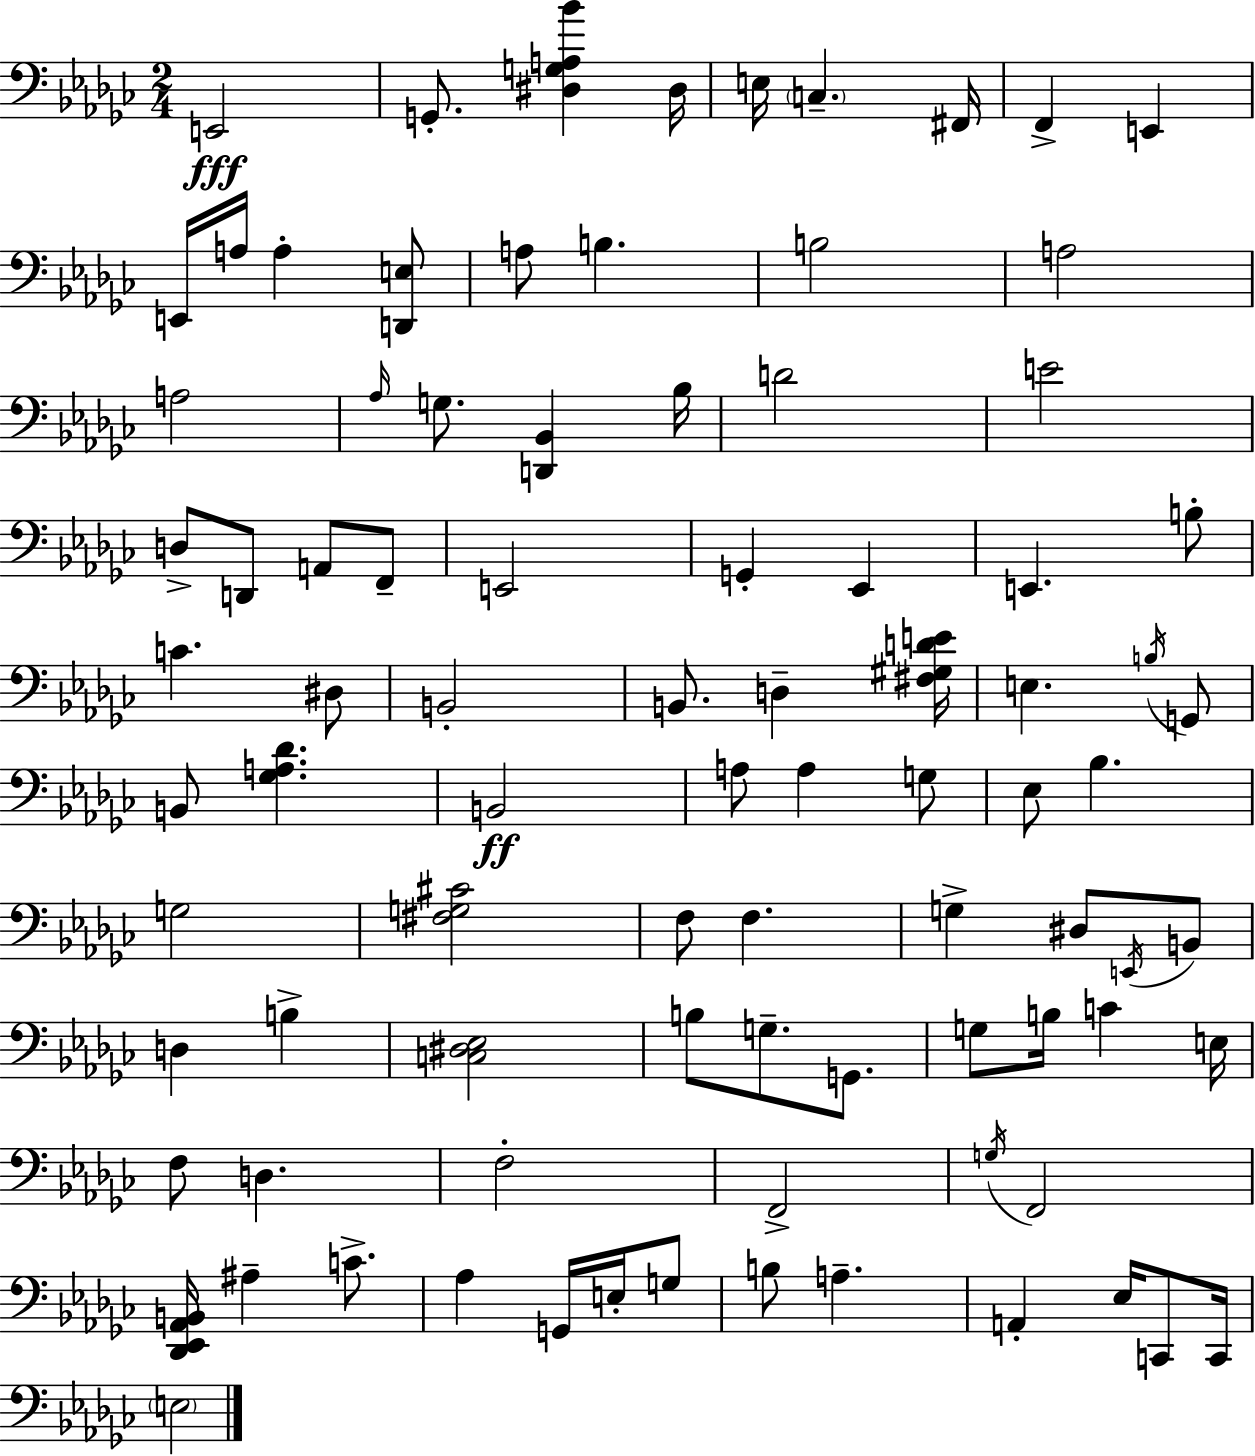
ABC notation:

X:1
T:
M:2/4
L:1/8
K:Ebm clef=bass
!fff!=E,,4 | .=G,,3/2 [^D,=G,=A,B]2 ^D,/2 | =E,/2 !tenuto!=C,3 ^F,,/2 | !accent!F,,2 =E,,2 |
=E,,/2 =A,/2 .=A,2 [=D,,=E,] | =A, =B,3 | =B,4 | =A,4 |
=A,4 | {A,/2} =G,3/2 [=D,,B,,]2 B,/2 | =D4 | =E4 |
!accent!=D, =D,, =A,, !tenuto!F,, | =E,,4 | .=G,,2 E,,2 | =E,,3 .=B, |
=C3 ^D, | .=B,,4 | =B,,3/2 !tenuto!=D,2 [^F,^G,=D=E]/2 | =E,3 {/=B,/2} =G,, |
=B,, [G,=A,D]3 | !ff!=B,,4 | =A, =A,2 =G, | E, B,3 |
=G,4 | [^F,=G,^C]4 | F, F,3 | !accent!=G,2 ^D, {/=E,,/2} =B,, |
=D,2 !accent!=B,2 | [=C,^D,E,]4 | =B, !tenuto!=G,3/2 =G,,3/2 | =G, =B,/2 =C2 =E,/2 |
F, =D,3 | .F,4 | !accent!F,,4 | {/=G,/2} F,,4 |
[D,,E,,A,,=B,,]/2 !tenuto!^A,2 !accent!=C3/2 | A,2 =G,,/2 .=E,/2 =G, | =B, !tenuto!=A,3 | .=A,,2 E,/2 =C,, =C,,/2 |
=E,4 |]